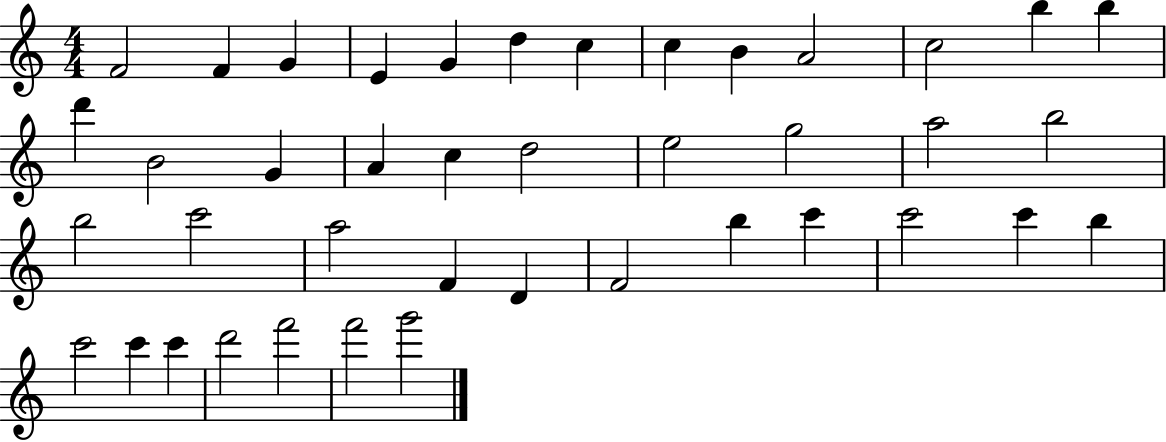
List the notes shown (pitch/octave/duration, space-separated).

F4/h F4/q G4/q E4/q G4/q D5/q C5/q C5/q B4/q A4/h C5/h B5/q B5/q D6/q B4/h G4/q A4/q C5/q D5/h E5/h G5/h A5/h B5/h B5/h C6/h A5/h F4/q D4/q F4/h B5/q C6/q C6/h C6/q B5/q C6/h C6/q C6/q D6/h F6/h F6/h G6/h